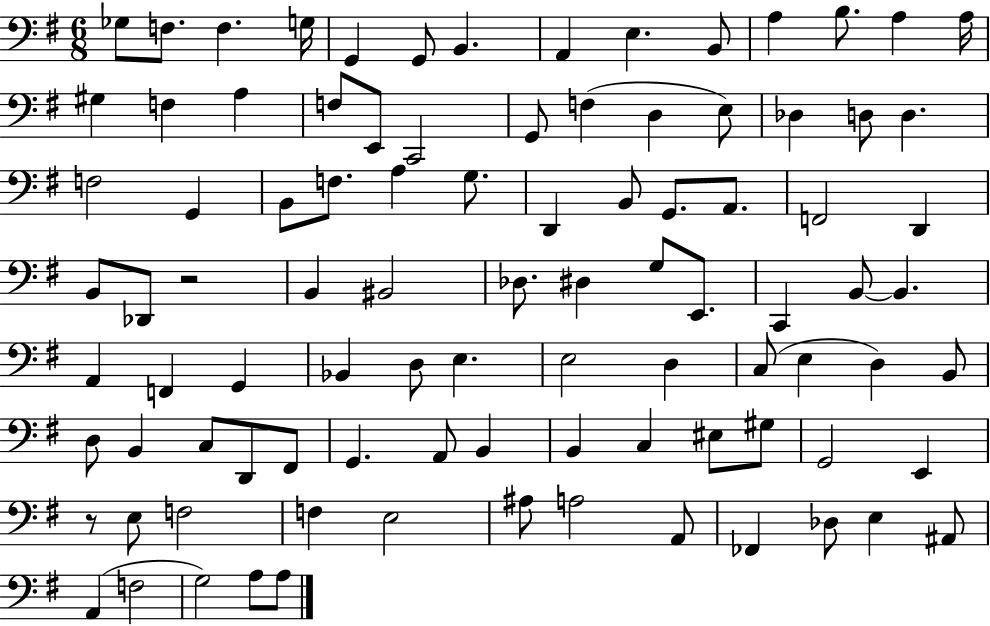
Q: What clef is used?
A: bass